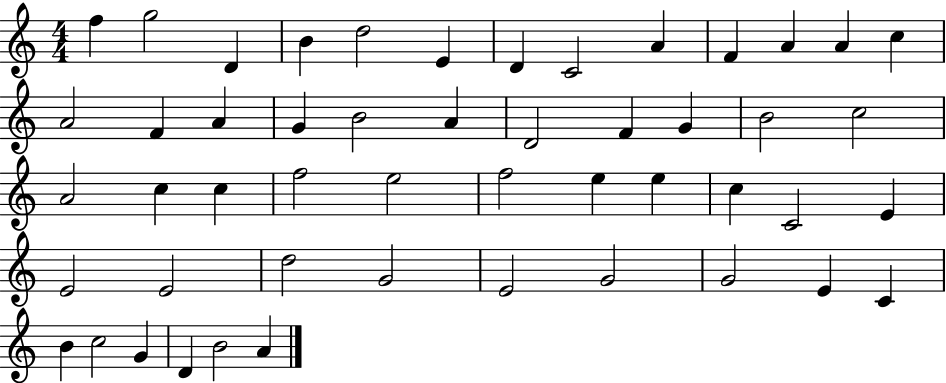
{
  \clef treble
  \numericTimeSignature
  \time 4/4
  \key c \major
  f''4 g''2 d'4 | b'4 d''2 e'4 | d'4 c'2 a'4 | f'4 a'4 a'4 c''4 | \break a'2 f'4 a'4 | g'4 b'2 a'4 | d'2 f'4 g'4 | b'2 c''2 | \break a'2 c''4 c''4 | f''2 e''2 | f''2 e''4 e''4 | c''4 c'2 e'4 | \break e'2 e'2 | d''2 g'2 | e'2 g'2 | g'2 e'4 c'4 | \break b'4 c''2 g'4 | d'4 b'2 a'4 | \bar "|."
}